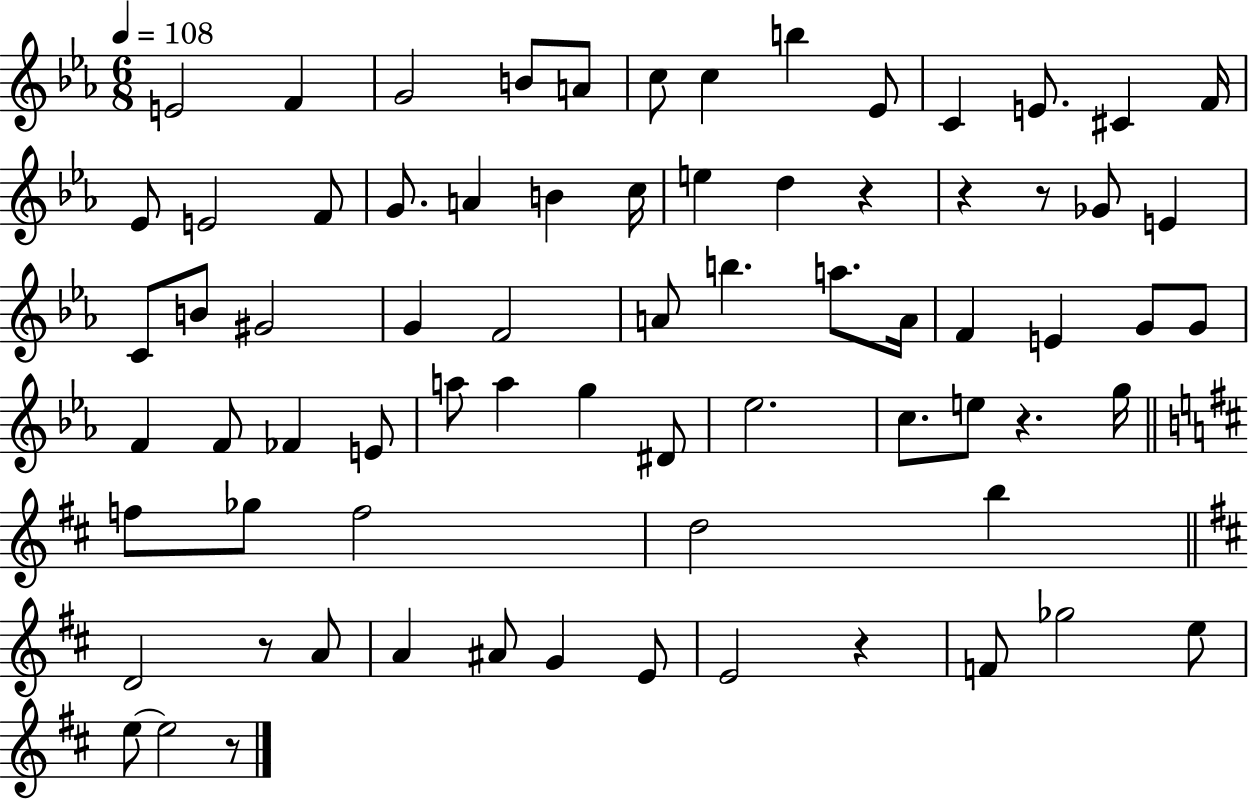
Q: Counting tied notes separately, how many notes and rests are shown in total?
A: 73